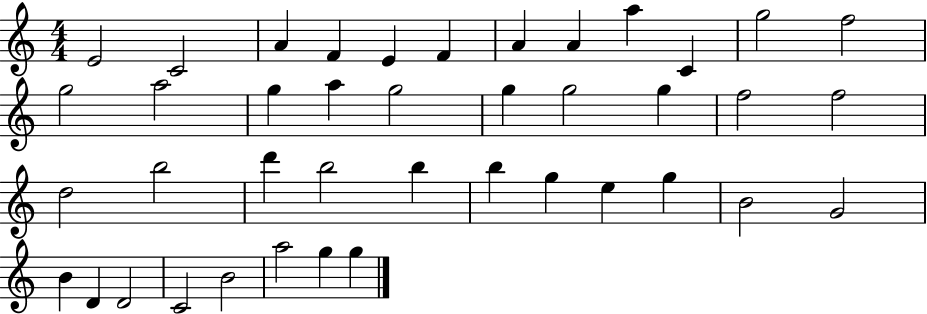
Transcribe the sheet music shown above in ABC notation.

X:1
T:
M:4/4
L:1/8
K:C
E4 C4 | A2 F2 E2 F2 | A2 A2 a2 C2 | g4 f4 |
g4 a4 | g2 a2 g4 | g2 g4 g2 | f4 f4 |
d4 b4 | d'2 b4 b2 | b2 g2 e2 g2 | B4 G4 |
B2 D2 D4 | C4 B4 | a4 g2 g2 |]